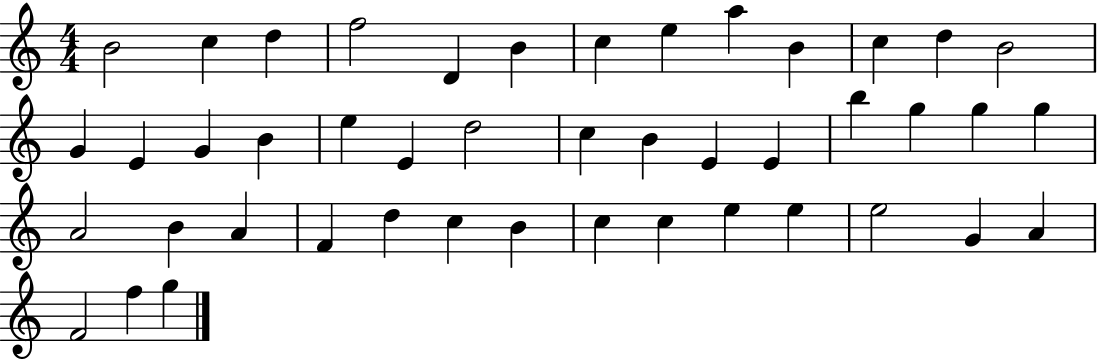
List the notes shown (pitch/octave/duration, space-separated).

B4/h C5/q D5/q F5/h D4/q B4/q C5/q E5/q A5/q B4/q C5/q D5/q B4/h G4/q E4/q G4/q B4/q E5/q E4/q D5/h C5/q B4/q E4/q E4/q B5/q G5/q G5/q G5/q A4/h B4/q A4/q F4/q D5/q C5/q B4/q C5/q C5/q E5/q E5/q E5/h G4/q A4/q F4/h F5/q G5/q